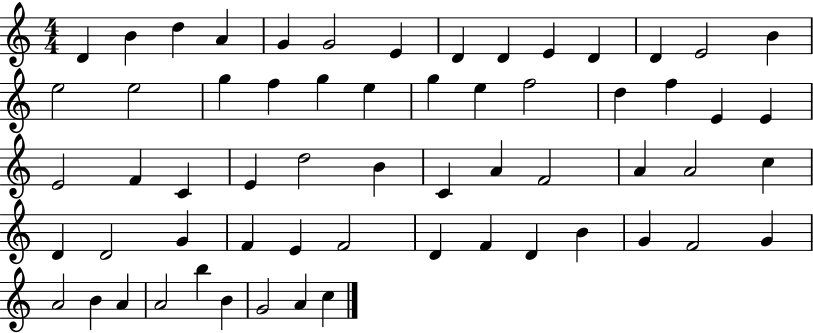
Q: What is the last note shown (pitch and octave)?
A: C5